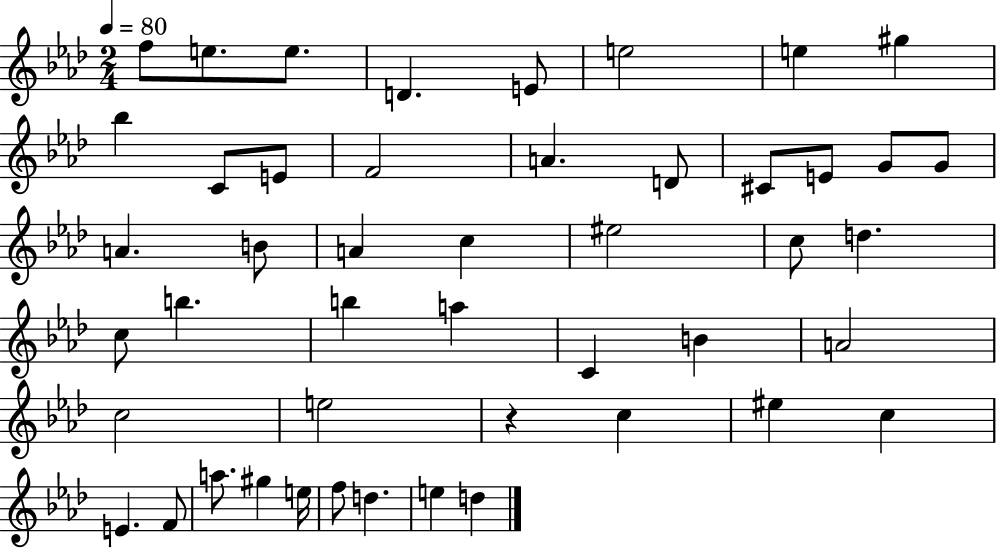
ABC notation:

X:1
T:
M:2/4
L:1/8
Q:1/4=80
K:Ab
f =e3/2 =e3/2 | =D3 =E | =e4 | =e2 ^g2 |
b2 C =E | F4 | =A3 =D | ^C =E G G |
=A3 =B | =A2 c2 | ^e4 | c =d3 |
c =b3 | =b2 =a2 | C2 =B2 | =A4 |
c4 | =e4 | z2 c2 | ^e2 c2 |
=E3 F | =a3/2 ^g2 =e/2 | f =d3 | =e2 =d2 |]